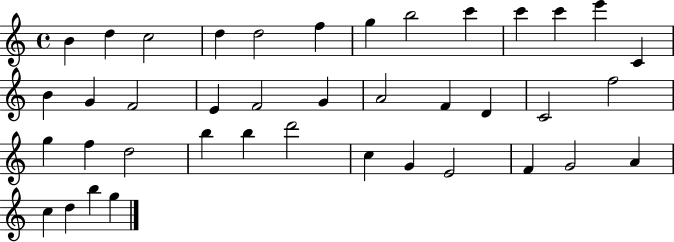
X:1
T:
M:C
L:1/8
K:C
B2 d2 c4 | d2 d4 f2 | g2 b4 c'2 | c'2 c'2 e'2 C2 |
B2 G2 F4 | E2 F4 G2 | A4 F2 D2 | C4 f4 |
g2 f2 d4 | b2 b2 d'4 | c2 G2 E4 | F2 G4 A2 |
c2 d2 b2 g2 |]